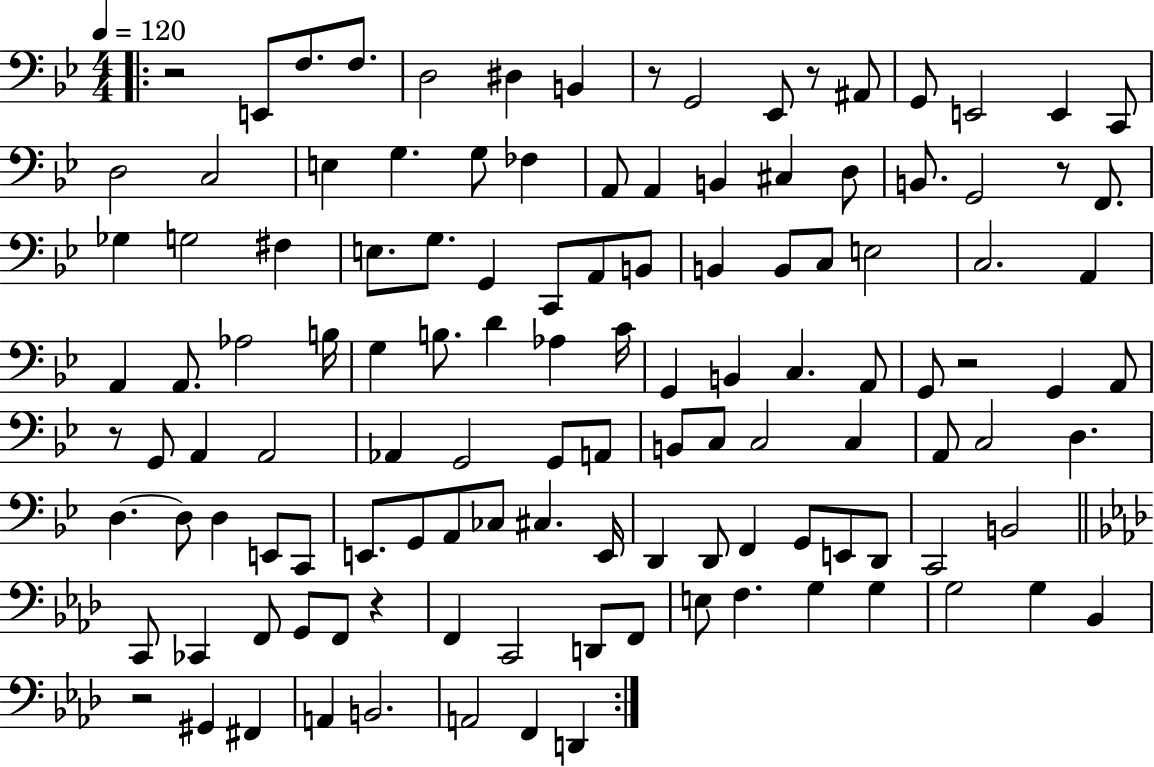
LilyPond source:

{
  \clef bass
  \numericTimeSignature
  \time 4/4
  \key bes \major
  \tempo 4 = 120
  \repeat volta 2 { \bar ".|:" r2 e,8 f8. f8. | d2 dis4 b,4 | r8 g,2 ees,8 r8 ais,8 | g,8 e,2 e,4 c,8 | \break d2 c2 | e4 g4. g8 fes4 | a,8 a,4 b,4 cis4 d8 | b,8. g,2 r8 f,8. | \break ges4 g2 fis4 | e8. g8. g,4 c,8 a,8 b,8 | b,4 b,8 c8 e2 | c2. a,4 | \break a,4 a,8. aes2 b16 | g4 b8. d'4 aes4 c'16 | g,4 b,4 c4. a,8 | g,8 r2 g,4 a,8 | \break r8 g,8 a,4 a,2 | aes,4 g,2 g,8 a,8 | b,8 c8 c2 c4 | a,8 c2 d4. | \break d4.~ d8 d4 e,8 c,8 | e,8. g,8 a,8 ces8 cis4. e,16 | d,4 d,8 f,4 g,8 e,8 d,8 | c,2 b,2 | \break \bar "||" \break \key f \minor c,8 ces,4 f,8 g,8 f,8 r4 | f,4 c,2 d,8 f,8 | e8 f4. g4 g4 | g2 g4 bes,4 | \break r2 gis,4 fis,4 | a,4 b,2. | a,2 f,4 d,4 | }
}